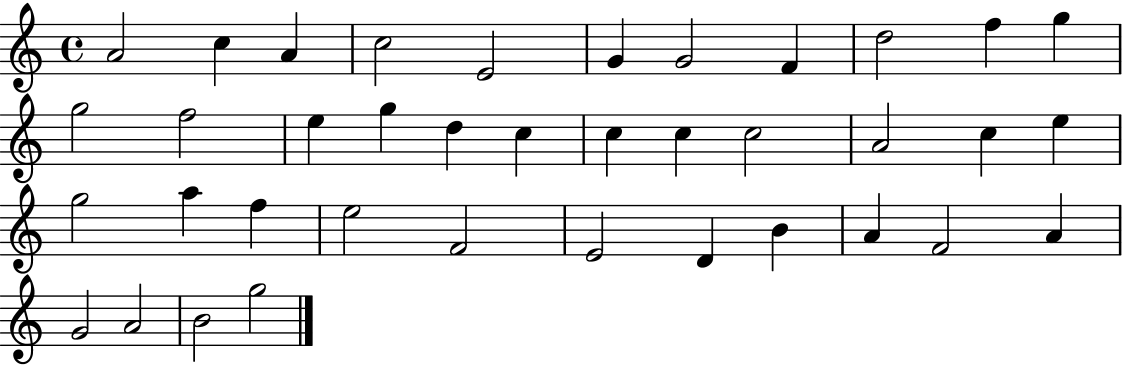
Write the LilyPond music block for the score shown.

{
  \clef treble
  \time 4/4
  \defaultTimeSignature
  \key c \major
  a'2 c''4 a'4 | c''2 e'2 | g'4 g'2 f'4 | d''2 f''4 g''4 | \break g''2 f''2 | e''4 g''4 d''4 c''4 | c''4 c''4 c''2 | a'2 c''4 e''4 | \break g''2 a''4 f''4 | e''2 f'2 | e'2 d'4 b'4 | a'4 f'2 a'4 | \break g'2 a'2 | b'2 g''2 | \bar "|."
}